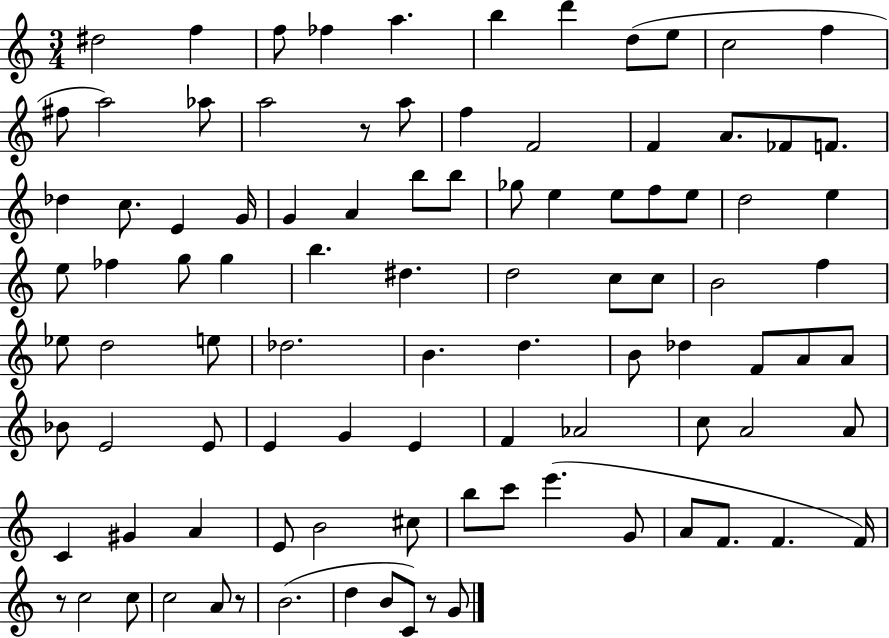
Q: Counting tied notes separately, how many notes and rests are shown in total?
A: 97